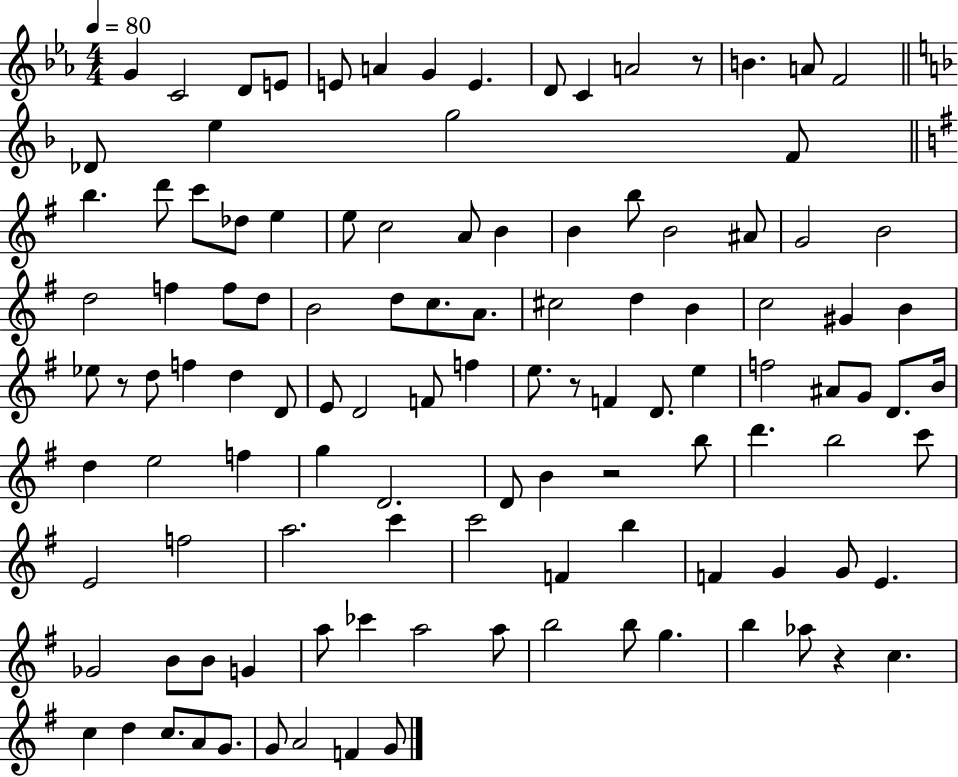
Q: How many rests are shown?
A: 5